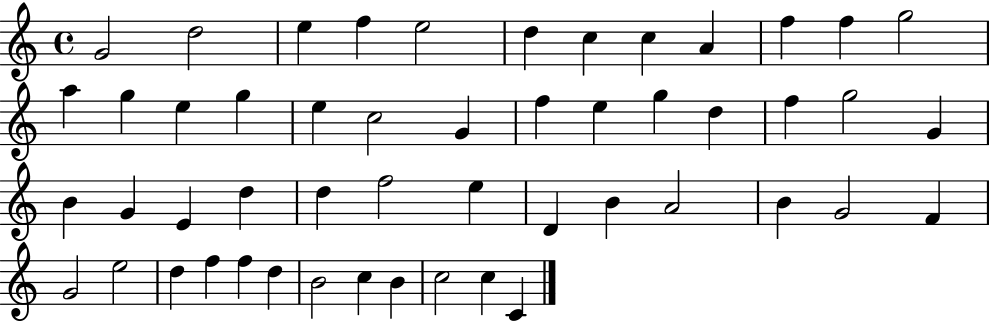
{
  \clef treble
  \time 4/4
  \defaultTimeSignature
  \key c \major
  g'2 d''2 | e''4 f''4 e''2 | d''4 c''4 c''4 a'4 | f''4 f''4 g''2 | \break a''4 g''4 e''4 g''4 | e''4 c''2 g'4 | f''4 e''4 g''4 d''4 | f''4 g''2 g'4 | \break b'4 g'4 e'4 d''4 | d''4 f''2 e''4 | d'4 b'4 a'2 | b'4 g'2 f'4 | \break g'2 e''2 | d''4 f''4 f''4 d''4 | b'2 c''4 b'4 | c''2 c''4 c'4 | \break \bar "|."
}